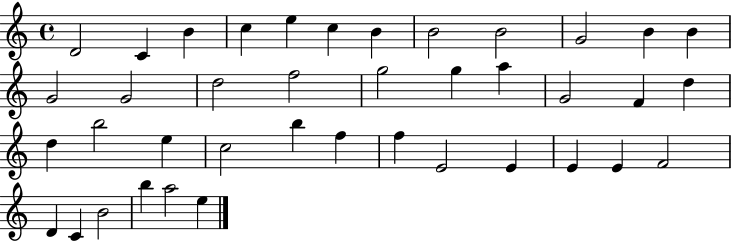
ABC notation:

X:1
T:
M:C
L:1/8
K:C
D4 C2 B2 | c2 e2 c2 B2 | B4 B4 | G4 B2 B2 |
G4 G4 | d4 f4 | g4 g2 a2 | G4 F2 d2 |
d2 b4 e2 | c4 b2 f2 | f2 E4 E2 | E2 E2 F4 |
D2 C2 B4 | b2 a4 e2 |]